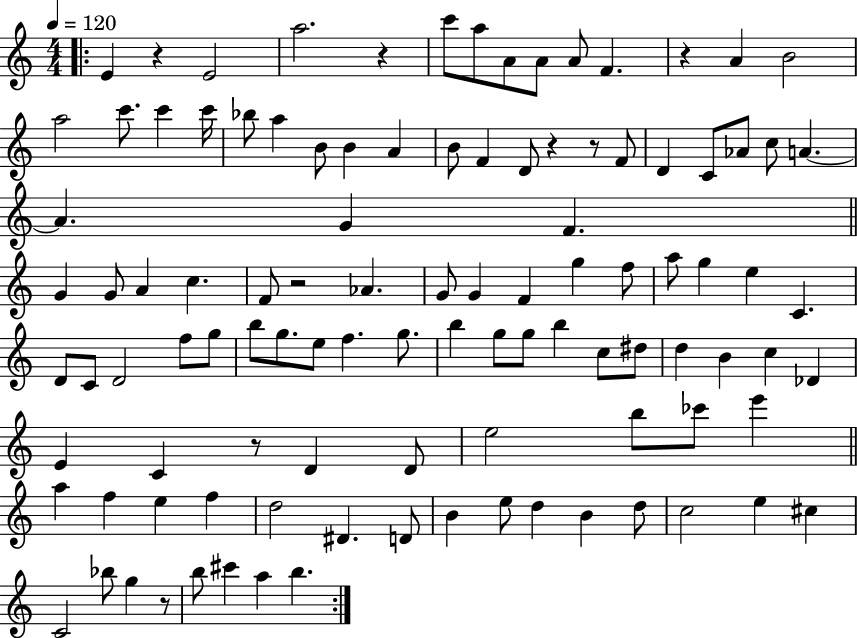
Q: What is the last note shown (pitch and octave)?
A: B5